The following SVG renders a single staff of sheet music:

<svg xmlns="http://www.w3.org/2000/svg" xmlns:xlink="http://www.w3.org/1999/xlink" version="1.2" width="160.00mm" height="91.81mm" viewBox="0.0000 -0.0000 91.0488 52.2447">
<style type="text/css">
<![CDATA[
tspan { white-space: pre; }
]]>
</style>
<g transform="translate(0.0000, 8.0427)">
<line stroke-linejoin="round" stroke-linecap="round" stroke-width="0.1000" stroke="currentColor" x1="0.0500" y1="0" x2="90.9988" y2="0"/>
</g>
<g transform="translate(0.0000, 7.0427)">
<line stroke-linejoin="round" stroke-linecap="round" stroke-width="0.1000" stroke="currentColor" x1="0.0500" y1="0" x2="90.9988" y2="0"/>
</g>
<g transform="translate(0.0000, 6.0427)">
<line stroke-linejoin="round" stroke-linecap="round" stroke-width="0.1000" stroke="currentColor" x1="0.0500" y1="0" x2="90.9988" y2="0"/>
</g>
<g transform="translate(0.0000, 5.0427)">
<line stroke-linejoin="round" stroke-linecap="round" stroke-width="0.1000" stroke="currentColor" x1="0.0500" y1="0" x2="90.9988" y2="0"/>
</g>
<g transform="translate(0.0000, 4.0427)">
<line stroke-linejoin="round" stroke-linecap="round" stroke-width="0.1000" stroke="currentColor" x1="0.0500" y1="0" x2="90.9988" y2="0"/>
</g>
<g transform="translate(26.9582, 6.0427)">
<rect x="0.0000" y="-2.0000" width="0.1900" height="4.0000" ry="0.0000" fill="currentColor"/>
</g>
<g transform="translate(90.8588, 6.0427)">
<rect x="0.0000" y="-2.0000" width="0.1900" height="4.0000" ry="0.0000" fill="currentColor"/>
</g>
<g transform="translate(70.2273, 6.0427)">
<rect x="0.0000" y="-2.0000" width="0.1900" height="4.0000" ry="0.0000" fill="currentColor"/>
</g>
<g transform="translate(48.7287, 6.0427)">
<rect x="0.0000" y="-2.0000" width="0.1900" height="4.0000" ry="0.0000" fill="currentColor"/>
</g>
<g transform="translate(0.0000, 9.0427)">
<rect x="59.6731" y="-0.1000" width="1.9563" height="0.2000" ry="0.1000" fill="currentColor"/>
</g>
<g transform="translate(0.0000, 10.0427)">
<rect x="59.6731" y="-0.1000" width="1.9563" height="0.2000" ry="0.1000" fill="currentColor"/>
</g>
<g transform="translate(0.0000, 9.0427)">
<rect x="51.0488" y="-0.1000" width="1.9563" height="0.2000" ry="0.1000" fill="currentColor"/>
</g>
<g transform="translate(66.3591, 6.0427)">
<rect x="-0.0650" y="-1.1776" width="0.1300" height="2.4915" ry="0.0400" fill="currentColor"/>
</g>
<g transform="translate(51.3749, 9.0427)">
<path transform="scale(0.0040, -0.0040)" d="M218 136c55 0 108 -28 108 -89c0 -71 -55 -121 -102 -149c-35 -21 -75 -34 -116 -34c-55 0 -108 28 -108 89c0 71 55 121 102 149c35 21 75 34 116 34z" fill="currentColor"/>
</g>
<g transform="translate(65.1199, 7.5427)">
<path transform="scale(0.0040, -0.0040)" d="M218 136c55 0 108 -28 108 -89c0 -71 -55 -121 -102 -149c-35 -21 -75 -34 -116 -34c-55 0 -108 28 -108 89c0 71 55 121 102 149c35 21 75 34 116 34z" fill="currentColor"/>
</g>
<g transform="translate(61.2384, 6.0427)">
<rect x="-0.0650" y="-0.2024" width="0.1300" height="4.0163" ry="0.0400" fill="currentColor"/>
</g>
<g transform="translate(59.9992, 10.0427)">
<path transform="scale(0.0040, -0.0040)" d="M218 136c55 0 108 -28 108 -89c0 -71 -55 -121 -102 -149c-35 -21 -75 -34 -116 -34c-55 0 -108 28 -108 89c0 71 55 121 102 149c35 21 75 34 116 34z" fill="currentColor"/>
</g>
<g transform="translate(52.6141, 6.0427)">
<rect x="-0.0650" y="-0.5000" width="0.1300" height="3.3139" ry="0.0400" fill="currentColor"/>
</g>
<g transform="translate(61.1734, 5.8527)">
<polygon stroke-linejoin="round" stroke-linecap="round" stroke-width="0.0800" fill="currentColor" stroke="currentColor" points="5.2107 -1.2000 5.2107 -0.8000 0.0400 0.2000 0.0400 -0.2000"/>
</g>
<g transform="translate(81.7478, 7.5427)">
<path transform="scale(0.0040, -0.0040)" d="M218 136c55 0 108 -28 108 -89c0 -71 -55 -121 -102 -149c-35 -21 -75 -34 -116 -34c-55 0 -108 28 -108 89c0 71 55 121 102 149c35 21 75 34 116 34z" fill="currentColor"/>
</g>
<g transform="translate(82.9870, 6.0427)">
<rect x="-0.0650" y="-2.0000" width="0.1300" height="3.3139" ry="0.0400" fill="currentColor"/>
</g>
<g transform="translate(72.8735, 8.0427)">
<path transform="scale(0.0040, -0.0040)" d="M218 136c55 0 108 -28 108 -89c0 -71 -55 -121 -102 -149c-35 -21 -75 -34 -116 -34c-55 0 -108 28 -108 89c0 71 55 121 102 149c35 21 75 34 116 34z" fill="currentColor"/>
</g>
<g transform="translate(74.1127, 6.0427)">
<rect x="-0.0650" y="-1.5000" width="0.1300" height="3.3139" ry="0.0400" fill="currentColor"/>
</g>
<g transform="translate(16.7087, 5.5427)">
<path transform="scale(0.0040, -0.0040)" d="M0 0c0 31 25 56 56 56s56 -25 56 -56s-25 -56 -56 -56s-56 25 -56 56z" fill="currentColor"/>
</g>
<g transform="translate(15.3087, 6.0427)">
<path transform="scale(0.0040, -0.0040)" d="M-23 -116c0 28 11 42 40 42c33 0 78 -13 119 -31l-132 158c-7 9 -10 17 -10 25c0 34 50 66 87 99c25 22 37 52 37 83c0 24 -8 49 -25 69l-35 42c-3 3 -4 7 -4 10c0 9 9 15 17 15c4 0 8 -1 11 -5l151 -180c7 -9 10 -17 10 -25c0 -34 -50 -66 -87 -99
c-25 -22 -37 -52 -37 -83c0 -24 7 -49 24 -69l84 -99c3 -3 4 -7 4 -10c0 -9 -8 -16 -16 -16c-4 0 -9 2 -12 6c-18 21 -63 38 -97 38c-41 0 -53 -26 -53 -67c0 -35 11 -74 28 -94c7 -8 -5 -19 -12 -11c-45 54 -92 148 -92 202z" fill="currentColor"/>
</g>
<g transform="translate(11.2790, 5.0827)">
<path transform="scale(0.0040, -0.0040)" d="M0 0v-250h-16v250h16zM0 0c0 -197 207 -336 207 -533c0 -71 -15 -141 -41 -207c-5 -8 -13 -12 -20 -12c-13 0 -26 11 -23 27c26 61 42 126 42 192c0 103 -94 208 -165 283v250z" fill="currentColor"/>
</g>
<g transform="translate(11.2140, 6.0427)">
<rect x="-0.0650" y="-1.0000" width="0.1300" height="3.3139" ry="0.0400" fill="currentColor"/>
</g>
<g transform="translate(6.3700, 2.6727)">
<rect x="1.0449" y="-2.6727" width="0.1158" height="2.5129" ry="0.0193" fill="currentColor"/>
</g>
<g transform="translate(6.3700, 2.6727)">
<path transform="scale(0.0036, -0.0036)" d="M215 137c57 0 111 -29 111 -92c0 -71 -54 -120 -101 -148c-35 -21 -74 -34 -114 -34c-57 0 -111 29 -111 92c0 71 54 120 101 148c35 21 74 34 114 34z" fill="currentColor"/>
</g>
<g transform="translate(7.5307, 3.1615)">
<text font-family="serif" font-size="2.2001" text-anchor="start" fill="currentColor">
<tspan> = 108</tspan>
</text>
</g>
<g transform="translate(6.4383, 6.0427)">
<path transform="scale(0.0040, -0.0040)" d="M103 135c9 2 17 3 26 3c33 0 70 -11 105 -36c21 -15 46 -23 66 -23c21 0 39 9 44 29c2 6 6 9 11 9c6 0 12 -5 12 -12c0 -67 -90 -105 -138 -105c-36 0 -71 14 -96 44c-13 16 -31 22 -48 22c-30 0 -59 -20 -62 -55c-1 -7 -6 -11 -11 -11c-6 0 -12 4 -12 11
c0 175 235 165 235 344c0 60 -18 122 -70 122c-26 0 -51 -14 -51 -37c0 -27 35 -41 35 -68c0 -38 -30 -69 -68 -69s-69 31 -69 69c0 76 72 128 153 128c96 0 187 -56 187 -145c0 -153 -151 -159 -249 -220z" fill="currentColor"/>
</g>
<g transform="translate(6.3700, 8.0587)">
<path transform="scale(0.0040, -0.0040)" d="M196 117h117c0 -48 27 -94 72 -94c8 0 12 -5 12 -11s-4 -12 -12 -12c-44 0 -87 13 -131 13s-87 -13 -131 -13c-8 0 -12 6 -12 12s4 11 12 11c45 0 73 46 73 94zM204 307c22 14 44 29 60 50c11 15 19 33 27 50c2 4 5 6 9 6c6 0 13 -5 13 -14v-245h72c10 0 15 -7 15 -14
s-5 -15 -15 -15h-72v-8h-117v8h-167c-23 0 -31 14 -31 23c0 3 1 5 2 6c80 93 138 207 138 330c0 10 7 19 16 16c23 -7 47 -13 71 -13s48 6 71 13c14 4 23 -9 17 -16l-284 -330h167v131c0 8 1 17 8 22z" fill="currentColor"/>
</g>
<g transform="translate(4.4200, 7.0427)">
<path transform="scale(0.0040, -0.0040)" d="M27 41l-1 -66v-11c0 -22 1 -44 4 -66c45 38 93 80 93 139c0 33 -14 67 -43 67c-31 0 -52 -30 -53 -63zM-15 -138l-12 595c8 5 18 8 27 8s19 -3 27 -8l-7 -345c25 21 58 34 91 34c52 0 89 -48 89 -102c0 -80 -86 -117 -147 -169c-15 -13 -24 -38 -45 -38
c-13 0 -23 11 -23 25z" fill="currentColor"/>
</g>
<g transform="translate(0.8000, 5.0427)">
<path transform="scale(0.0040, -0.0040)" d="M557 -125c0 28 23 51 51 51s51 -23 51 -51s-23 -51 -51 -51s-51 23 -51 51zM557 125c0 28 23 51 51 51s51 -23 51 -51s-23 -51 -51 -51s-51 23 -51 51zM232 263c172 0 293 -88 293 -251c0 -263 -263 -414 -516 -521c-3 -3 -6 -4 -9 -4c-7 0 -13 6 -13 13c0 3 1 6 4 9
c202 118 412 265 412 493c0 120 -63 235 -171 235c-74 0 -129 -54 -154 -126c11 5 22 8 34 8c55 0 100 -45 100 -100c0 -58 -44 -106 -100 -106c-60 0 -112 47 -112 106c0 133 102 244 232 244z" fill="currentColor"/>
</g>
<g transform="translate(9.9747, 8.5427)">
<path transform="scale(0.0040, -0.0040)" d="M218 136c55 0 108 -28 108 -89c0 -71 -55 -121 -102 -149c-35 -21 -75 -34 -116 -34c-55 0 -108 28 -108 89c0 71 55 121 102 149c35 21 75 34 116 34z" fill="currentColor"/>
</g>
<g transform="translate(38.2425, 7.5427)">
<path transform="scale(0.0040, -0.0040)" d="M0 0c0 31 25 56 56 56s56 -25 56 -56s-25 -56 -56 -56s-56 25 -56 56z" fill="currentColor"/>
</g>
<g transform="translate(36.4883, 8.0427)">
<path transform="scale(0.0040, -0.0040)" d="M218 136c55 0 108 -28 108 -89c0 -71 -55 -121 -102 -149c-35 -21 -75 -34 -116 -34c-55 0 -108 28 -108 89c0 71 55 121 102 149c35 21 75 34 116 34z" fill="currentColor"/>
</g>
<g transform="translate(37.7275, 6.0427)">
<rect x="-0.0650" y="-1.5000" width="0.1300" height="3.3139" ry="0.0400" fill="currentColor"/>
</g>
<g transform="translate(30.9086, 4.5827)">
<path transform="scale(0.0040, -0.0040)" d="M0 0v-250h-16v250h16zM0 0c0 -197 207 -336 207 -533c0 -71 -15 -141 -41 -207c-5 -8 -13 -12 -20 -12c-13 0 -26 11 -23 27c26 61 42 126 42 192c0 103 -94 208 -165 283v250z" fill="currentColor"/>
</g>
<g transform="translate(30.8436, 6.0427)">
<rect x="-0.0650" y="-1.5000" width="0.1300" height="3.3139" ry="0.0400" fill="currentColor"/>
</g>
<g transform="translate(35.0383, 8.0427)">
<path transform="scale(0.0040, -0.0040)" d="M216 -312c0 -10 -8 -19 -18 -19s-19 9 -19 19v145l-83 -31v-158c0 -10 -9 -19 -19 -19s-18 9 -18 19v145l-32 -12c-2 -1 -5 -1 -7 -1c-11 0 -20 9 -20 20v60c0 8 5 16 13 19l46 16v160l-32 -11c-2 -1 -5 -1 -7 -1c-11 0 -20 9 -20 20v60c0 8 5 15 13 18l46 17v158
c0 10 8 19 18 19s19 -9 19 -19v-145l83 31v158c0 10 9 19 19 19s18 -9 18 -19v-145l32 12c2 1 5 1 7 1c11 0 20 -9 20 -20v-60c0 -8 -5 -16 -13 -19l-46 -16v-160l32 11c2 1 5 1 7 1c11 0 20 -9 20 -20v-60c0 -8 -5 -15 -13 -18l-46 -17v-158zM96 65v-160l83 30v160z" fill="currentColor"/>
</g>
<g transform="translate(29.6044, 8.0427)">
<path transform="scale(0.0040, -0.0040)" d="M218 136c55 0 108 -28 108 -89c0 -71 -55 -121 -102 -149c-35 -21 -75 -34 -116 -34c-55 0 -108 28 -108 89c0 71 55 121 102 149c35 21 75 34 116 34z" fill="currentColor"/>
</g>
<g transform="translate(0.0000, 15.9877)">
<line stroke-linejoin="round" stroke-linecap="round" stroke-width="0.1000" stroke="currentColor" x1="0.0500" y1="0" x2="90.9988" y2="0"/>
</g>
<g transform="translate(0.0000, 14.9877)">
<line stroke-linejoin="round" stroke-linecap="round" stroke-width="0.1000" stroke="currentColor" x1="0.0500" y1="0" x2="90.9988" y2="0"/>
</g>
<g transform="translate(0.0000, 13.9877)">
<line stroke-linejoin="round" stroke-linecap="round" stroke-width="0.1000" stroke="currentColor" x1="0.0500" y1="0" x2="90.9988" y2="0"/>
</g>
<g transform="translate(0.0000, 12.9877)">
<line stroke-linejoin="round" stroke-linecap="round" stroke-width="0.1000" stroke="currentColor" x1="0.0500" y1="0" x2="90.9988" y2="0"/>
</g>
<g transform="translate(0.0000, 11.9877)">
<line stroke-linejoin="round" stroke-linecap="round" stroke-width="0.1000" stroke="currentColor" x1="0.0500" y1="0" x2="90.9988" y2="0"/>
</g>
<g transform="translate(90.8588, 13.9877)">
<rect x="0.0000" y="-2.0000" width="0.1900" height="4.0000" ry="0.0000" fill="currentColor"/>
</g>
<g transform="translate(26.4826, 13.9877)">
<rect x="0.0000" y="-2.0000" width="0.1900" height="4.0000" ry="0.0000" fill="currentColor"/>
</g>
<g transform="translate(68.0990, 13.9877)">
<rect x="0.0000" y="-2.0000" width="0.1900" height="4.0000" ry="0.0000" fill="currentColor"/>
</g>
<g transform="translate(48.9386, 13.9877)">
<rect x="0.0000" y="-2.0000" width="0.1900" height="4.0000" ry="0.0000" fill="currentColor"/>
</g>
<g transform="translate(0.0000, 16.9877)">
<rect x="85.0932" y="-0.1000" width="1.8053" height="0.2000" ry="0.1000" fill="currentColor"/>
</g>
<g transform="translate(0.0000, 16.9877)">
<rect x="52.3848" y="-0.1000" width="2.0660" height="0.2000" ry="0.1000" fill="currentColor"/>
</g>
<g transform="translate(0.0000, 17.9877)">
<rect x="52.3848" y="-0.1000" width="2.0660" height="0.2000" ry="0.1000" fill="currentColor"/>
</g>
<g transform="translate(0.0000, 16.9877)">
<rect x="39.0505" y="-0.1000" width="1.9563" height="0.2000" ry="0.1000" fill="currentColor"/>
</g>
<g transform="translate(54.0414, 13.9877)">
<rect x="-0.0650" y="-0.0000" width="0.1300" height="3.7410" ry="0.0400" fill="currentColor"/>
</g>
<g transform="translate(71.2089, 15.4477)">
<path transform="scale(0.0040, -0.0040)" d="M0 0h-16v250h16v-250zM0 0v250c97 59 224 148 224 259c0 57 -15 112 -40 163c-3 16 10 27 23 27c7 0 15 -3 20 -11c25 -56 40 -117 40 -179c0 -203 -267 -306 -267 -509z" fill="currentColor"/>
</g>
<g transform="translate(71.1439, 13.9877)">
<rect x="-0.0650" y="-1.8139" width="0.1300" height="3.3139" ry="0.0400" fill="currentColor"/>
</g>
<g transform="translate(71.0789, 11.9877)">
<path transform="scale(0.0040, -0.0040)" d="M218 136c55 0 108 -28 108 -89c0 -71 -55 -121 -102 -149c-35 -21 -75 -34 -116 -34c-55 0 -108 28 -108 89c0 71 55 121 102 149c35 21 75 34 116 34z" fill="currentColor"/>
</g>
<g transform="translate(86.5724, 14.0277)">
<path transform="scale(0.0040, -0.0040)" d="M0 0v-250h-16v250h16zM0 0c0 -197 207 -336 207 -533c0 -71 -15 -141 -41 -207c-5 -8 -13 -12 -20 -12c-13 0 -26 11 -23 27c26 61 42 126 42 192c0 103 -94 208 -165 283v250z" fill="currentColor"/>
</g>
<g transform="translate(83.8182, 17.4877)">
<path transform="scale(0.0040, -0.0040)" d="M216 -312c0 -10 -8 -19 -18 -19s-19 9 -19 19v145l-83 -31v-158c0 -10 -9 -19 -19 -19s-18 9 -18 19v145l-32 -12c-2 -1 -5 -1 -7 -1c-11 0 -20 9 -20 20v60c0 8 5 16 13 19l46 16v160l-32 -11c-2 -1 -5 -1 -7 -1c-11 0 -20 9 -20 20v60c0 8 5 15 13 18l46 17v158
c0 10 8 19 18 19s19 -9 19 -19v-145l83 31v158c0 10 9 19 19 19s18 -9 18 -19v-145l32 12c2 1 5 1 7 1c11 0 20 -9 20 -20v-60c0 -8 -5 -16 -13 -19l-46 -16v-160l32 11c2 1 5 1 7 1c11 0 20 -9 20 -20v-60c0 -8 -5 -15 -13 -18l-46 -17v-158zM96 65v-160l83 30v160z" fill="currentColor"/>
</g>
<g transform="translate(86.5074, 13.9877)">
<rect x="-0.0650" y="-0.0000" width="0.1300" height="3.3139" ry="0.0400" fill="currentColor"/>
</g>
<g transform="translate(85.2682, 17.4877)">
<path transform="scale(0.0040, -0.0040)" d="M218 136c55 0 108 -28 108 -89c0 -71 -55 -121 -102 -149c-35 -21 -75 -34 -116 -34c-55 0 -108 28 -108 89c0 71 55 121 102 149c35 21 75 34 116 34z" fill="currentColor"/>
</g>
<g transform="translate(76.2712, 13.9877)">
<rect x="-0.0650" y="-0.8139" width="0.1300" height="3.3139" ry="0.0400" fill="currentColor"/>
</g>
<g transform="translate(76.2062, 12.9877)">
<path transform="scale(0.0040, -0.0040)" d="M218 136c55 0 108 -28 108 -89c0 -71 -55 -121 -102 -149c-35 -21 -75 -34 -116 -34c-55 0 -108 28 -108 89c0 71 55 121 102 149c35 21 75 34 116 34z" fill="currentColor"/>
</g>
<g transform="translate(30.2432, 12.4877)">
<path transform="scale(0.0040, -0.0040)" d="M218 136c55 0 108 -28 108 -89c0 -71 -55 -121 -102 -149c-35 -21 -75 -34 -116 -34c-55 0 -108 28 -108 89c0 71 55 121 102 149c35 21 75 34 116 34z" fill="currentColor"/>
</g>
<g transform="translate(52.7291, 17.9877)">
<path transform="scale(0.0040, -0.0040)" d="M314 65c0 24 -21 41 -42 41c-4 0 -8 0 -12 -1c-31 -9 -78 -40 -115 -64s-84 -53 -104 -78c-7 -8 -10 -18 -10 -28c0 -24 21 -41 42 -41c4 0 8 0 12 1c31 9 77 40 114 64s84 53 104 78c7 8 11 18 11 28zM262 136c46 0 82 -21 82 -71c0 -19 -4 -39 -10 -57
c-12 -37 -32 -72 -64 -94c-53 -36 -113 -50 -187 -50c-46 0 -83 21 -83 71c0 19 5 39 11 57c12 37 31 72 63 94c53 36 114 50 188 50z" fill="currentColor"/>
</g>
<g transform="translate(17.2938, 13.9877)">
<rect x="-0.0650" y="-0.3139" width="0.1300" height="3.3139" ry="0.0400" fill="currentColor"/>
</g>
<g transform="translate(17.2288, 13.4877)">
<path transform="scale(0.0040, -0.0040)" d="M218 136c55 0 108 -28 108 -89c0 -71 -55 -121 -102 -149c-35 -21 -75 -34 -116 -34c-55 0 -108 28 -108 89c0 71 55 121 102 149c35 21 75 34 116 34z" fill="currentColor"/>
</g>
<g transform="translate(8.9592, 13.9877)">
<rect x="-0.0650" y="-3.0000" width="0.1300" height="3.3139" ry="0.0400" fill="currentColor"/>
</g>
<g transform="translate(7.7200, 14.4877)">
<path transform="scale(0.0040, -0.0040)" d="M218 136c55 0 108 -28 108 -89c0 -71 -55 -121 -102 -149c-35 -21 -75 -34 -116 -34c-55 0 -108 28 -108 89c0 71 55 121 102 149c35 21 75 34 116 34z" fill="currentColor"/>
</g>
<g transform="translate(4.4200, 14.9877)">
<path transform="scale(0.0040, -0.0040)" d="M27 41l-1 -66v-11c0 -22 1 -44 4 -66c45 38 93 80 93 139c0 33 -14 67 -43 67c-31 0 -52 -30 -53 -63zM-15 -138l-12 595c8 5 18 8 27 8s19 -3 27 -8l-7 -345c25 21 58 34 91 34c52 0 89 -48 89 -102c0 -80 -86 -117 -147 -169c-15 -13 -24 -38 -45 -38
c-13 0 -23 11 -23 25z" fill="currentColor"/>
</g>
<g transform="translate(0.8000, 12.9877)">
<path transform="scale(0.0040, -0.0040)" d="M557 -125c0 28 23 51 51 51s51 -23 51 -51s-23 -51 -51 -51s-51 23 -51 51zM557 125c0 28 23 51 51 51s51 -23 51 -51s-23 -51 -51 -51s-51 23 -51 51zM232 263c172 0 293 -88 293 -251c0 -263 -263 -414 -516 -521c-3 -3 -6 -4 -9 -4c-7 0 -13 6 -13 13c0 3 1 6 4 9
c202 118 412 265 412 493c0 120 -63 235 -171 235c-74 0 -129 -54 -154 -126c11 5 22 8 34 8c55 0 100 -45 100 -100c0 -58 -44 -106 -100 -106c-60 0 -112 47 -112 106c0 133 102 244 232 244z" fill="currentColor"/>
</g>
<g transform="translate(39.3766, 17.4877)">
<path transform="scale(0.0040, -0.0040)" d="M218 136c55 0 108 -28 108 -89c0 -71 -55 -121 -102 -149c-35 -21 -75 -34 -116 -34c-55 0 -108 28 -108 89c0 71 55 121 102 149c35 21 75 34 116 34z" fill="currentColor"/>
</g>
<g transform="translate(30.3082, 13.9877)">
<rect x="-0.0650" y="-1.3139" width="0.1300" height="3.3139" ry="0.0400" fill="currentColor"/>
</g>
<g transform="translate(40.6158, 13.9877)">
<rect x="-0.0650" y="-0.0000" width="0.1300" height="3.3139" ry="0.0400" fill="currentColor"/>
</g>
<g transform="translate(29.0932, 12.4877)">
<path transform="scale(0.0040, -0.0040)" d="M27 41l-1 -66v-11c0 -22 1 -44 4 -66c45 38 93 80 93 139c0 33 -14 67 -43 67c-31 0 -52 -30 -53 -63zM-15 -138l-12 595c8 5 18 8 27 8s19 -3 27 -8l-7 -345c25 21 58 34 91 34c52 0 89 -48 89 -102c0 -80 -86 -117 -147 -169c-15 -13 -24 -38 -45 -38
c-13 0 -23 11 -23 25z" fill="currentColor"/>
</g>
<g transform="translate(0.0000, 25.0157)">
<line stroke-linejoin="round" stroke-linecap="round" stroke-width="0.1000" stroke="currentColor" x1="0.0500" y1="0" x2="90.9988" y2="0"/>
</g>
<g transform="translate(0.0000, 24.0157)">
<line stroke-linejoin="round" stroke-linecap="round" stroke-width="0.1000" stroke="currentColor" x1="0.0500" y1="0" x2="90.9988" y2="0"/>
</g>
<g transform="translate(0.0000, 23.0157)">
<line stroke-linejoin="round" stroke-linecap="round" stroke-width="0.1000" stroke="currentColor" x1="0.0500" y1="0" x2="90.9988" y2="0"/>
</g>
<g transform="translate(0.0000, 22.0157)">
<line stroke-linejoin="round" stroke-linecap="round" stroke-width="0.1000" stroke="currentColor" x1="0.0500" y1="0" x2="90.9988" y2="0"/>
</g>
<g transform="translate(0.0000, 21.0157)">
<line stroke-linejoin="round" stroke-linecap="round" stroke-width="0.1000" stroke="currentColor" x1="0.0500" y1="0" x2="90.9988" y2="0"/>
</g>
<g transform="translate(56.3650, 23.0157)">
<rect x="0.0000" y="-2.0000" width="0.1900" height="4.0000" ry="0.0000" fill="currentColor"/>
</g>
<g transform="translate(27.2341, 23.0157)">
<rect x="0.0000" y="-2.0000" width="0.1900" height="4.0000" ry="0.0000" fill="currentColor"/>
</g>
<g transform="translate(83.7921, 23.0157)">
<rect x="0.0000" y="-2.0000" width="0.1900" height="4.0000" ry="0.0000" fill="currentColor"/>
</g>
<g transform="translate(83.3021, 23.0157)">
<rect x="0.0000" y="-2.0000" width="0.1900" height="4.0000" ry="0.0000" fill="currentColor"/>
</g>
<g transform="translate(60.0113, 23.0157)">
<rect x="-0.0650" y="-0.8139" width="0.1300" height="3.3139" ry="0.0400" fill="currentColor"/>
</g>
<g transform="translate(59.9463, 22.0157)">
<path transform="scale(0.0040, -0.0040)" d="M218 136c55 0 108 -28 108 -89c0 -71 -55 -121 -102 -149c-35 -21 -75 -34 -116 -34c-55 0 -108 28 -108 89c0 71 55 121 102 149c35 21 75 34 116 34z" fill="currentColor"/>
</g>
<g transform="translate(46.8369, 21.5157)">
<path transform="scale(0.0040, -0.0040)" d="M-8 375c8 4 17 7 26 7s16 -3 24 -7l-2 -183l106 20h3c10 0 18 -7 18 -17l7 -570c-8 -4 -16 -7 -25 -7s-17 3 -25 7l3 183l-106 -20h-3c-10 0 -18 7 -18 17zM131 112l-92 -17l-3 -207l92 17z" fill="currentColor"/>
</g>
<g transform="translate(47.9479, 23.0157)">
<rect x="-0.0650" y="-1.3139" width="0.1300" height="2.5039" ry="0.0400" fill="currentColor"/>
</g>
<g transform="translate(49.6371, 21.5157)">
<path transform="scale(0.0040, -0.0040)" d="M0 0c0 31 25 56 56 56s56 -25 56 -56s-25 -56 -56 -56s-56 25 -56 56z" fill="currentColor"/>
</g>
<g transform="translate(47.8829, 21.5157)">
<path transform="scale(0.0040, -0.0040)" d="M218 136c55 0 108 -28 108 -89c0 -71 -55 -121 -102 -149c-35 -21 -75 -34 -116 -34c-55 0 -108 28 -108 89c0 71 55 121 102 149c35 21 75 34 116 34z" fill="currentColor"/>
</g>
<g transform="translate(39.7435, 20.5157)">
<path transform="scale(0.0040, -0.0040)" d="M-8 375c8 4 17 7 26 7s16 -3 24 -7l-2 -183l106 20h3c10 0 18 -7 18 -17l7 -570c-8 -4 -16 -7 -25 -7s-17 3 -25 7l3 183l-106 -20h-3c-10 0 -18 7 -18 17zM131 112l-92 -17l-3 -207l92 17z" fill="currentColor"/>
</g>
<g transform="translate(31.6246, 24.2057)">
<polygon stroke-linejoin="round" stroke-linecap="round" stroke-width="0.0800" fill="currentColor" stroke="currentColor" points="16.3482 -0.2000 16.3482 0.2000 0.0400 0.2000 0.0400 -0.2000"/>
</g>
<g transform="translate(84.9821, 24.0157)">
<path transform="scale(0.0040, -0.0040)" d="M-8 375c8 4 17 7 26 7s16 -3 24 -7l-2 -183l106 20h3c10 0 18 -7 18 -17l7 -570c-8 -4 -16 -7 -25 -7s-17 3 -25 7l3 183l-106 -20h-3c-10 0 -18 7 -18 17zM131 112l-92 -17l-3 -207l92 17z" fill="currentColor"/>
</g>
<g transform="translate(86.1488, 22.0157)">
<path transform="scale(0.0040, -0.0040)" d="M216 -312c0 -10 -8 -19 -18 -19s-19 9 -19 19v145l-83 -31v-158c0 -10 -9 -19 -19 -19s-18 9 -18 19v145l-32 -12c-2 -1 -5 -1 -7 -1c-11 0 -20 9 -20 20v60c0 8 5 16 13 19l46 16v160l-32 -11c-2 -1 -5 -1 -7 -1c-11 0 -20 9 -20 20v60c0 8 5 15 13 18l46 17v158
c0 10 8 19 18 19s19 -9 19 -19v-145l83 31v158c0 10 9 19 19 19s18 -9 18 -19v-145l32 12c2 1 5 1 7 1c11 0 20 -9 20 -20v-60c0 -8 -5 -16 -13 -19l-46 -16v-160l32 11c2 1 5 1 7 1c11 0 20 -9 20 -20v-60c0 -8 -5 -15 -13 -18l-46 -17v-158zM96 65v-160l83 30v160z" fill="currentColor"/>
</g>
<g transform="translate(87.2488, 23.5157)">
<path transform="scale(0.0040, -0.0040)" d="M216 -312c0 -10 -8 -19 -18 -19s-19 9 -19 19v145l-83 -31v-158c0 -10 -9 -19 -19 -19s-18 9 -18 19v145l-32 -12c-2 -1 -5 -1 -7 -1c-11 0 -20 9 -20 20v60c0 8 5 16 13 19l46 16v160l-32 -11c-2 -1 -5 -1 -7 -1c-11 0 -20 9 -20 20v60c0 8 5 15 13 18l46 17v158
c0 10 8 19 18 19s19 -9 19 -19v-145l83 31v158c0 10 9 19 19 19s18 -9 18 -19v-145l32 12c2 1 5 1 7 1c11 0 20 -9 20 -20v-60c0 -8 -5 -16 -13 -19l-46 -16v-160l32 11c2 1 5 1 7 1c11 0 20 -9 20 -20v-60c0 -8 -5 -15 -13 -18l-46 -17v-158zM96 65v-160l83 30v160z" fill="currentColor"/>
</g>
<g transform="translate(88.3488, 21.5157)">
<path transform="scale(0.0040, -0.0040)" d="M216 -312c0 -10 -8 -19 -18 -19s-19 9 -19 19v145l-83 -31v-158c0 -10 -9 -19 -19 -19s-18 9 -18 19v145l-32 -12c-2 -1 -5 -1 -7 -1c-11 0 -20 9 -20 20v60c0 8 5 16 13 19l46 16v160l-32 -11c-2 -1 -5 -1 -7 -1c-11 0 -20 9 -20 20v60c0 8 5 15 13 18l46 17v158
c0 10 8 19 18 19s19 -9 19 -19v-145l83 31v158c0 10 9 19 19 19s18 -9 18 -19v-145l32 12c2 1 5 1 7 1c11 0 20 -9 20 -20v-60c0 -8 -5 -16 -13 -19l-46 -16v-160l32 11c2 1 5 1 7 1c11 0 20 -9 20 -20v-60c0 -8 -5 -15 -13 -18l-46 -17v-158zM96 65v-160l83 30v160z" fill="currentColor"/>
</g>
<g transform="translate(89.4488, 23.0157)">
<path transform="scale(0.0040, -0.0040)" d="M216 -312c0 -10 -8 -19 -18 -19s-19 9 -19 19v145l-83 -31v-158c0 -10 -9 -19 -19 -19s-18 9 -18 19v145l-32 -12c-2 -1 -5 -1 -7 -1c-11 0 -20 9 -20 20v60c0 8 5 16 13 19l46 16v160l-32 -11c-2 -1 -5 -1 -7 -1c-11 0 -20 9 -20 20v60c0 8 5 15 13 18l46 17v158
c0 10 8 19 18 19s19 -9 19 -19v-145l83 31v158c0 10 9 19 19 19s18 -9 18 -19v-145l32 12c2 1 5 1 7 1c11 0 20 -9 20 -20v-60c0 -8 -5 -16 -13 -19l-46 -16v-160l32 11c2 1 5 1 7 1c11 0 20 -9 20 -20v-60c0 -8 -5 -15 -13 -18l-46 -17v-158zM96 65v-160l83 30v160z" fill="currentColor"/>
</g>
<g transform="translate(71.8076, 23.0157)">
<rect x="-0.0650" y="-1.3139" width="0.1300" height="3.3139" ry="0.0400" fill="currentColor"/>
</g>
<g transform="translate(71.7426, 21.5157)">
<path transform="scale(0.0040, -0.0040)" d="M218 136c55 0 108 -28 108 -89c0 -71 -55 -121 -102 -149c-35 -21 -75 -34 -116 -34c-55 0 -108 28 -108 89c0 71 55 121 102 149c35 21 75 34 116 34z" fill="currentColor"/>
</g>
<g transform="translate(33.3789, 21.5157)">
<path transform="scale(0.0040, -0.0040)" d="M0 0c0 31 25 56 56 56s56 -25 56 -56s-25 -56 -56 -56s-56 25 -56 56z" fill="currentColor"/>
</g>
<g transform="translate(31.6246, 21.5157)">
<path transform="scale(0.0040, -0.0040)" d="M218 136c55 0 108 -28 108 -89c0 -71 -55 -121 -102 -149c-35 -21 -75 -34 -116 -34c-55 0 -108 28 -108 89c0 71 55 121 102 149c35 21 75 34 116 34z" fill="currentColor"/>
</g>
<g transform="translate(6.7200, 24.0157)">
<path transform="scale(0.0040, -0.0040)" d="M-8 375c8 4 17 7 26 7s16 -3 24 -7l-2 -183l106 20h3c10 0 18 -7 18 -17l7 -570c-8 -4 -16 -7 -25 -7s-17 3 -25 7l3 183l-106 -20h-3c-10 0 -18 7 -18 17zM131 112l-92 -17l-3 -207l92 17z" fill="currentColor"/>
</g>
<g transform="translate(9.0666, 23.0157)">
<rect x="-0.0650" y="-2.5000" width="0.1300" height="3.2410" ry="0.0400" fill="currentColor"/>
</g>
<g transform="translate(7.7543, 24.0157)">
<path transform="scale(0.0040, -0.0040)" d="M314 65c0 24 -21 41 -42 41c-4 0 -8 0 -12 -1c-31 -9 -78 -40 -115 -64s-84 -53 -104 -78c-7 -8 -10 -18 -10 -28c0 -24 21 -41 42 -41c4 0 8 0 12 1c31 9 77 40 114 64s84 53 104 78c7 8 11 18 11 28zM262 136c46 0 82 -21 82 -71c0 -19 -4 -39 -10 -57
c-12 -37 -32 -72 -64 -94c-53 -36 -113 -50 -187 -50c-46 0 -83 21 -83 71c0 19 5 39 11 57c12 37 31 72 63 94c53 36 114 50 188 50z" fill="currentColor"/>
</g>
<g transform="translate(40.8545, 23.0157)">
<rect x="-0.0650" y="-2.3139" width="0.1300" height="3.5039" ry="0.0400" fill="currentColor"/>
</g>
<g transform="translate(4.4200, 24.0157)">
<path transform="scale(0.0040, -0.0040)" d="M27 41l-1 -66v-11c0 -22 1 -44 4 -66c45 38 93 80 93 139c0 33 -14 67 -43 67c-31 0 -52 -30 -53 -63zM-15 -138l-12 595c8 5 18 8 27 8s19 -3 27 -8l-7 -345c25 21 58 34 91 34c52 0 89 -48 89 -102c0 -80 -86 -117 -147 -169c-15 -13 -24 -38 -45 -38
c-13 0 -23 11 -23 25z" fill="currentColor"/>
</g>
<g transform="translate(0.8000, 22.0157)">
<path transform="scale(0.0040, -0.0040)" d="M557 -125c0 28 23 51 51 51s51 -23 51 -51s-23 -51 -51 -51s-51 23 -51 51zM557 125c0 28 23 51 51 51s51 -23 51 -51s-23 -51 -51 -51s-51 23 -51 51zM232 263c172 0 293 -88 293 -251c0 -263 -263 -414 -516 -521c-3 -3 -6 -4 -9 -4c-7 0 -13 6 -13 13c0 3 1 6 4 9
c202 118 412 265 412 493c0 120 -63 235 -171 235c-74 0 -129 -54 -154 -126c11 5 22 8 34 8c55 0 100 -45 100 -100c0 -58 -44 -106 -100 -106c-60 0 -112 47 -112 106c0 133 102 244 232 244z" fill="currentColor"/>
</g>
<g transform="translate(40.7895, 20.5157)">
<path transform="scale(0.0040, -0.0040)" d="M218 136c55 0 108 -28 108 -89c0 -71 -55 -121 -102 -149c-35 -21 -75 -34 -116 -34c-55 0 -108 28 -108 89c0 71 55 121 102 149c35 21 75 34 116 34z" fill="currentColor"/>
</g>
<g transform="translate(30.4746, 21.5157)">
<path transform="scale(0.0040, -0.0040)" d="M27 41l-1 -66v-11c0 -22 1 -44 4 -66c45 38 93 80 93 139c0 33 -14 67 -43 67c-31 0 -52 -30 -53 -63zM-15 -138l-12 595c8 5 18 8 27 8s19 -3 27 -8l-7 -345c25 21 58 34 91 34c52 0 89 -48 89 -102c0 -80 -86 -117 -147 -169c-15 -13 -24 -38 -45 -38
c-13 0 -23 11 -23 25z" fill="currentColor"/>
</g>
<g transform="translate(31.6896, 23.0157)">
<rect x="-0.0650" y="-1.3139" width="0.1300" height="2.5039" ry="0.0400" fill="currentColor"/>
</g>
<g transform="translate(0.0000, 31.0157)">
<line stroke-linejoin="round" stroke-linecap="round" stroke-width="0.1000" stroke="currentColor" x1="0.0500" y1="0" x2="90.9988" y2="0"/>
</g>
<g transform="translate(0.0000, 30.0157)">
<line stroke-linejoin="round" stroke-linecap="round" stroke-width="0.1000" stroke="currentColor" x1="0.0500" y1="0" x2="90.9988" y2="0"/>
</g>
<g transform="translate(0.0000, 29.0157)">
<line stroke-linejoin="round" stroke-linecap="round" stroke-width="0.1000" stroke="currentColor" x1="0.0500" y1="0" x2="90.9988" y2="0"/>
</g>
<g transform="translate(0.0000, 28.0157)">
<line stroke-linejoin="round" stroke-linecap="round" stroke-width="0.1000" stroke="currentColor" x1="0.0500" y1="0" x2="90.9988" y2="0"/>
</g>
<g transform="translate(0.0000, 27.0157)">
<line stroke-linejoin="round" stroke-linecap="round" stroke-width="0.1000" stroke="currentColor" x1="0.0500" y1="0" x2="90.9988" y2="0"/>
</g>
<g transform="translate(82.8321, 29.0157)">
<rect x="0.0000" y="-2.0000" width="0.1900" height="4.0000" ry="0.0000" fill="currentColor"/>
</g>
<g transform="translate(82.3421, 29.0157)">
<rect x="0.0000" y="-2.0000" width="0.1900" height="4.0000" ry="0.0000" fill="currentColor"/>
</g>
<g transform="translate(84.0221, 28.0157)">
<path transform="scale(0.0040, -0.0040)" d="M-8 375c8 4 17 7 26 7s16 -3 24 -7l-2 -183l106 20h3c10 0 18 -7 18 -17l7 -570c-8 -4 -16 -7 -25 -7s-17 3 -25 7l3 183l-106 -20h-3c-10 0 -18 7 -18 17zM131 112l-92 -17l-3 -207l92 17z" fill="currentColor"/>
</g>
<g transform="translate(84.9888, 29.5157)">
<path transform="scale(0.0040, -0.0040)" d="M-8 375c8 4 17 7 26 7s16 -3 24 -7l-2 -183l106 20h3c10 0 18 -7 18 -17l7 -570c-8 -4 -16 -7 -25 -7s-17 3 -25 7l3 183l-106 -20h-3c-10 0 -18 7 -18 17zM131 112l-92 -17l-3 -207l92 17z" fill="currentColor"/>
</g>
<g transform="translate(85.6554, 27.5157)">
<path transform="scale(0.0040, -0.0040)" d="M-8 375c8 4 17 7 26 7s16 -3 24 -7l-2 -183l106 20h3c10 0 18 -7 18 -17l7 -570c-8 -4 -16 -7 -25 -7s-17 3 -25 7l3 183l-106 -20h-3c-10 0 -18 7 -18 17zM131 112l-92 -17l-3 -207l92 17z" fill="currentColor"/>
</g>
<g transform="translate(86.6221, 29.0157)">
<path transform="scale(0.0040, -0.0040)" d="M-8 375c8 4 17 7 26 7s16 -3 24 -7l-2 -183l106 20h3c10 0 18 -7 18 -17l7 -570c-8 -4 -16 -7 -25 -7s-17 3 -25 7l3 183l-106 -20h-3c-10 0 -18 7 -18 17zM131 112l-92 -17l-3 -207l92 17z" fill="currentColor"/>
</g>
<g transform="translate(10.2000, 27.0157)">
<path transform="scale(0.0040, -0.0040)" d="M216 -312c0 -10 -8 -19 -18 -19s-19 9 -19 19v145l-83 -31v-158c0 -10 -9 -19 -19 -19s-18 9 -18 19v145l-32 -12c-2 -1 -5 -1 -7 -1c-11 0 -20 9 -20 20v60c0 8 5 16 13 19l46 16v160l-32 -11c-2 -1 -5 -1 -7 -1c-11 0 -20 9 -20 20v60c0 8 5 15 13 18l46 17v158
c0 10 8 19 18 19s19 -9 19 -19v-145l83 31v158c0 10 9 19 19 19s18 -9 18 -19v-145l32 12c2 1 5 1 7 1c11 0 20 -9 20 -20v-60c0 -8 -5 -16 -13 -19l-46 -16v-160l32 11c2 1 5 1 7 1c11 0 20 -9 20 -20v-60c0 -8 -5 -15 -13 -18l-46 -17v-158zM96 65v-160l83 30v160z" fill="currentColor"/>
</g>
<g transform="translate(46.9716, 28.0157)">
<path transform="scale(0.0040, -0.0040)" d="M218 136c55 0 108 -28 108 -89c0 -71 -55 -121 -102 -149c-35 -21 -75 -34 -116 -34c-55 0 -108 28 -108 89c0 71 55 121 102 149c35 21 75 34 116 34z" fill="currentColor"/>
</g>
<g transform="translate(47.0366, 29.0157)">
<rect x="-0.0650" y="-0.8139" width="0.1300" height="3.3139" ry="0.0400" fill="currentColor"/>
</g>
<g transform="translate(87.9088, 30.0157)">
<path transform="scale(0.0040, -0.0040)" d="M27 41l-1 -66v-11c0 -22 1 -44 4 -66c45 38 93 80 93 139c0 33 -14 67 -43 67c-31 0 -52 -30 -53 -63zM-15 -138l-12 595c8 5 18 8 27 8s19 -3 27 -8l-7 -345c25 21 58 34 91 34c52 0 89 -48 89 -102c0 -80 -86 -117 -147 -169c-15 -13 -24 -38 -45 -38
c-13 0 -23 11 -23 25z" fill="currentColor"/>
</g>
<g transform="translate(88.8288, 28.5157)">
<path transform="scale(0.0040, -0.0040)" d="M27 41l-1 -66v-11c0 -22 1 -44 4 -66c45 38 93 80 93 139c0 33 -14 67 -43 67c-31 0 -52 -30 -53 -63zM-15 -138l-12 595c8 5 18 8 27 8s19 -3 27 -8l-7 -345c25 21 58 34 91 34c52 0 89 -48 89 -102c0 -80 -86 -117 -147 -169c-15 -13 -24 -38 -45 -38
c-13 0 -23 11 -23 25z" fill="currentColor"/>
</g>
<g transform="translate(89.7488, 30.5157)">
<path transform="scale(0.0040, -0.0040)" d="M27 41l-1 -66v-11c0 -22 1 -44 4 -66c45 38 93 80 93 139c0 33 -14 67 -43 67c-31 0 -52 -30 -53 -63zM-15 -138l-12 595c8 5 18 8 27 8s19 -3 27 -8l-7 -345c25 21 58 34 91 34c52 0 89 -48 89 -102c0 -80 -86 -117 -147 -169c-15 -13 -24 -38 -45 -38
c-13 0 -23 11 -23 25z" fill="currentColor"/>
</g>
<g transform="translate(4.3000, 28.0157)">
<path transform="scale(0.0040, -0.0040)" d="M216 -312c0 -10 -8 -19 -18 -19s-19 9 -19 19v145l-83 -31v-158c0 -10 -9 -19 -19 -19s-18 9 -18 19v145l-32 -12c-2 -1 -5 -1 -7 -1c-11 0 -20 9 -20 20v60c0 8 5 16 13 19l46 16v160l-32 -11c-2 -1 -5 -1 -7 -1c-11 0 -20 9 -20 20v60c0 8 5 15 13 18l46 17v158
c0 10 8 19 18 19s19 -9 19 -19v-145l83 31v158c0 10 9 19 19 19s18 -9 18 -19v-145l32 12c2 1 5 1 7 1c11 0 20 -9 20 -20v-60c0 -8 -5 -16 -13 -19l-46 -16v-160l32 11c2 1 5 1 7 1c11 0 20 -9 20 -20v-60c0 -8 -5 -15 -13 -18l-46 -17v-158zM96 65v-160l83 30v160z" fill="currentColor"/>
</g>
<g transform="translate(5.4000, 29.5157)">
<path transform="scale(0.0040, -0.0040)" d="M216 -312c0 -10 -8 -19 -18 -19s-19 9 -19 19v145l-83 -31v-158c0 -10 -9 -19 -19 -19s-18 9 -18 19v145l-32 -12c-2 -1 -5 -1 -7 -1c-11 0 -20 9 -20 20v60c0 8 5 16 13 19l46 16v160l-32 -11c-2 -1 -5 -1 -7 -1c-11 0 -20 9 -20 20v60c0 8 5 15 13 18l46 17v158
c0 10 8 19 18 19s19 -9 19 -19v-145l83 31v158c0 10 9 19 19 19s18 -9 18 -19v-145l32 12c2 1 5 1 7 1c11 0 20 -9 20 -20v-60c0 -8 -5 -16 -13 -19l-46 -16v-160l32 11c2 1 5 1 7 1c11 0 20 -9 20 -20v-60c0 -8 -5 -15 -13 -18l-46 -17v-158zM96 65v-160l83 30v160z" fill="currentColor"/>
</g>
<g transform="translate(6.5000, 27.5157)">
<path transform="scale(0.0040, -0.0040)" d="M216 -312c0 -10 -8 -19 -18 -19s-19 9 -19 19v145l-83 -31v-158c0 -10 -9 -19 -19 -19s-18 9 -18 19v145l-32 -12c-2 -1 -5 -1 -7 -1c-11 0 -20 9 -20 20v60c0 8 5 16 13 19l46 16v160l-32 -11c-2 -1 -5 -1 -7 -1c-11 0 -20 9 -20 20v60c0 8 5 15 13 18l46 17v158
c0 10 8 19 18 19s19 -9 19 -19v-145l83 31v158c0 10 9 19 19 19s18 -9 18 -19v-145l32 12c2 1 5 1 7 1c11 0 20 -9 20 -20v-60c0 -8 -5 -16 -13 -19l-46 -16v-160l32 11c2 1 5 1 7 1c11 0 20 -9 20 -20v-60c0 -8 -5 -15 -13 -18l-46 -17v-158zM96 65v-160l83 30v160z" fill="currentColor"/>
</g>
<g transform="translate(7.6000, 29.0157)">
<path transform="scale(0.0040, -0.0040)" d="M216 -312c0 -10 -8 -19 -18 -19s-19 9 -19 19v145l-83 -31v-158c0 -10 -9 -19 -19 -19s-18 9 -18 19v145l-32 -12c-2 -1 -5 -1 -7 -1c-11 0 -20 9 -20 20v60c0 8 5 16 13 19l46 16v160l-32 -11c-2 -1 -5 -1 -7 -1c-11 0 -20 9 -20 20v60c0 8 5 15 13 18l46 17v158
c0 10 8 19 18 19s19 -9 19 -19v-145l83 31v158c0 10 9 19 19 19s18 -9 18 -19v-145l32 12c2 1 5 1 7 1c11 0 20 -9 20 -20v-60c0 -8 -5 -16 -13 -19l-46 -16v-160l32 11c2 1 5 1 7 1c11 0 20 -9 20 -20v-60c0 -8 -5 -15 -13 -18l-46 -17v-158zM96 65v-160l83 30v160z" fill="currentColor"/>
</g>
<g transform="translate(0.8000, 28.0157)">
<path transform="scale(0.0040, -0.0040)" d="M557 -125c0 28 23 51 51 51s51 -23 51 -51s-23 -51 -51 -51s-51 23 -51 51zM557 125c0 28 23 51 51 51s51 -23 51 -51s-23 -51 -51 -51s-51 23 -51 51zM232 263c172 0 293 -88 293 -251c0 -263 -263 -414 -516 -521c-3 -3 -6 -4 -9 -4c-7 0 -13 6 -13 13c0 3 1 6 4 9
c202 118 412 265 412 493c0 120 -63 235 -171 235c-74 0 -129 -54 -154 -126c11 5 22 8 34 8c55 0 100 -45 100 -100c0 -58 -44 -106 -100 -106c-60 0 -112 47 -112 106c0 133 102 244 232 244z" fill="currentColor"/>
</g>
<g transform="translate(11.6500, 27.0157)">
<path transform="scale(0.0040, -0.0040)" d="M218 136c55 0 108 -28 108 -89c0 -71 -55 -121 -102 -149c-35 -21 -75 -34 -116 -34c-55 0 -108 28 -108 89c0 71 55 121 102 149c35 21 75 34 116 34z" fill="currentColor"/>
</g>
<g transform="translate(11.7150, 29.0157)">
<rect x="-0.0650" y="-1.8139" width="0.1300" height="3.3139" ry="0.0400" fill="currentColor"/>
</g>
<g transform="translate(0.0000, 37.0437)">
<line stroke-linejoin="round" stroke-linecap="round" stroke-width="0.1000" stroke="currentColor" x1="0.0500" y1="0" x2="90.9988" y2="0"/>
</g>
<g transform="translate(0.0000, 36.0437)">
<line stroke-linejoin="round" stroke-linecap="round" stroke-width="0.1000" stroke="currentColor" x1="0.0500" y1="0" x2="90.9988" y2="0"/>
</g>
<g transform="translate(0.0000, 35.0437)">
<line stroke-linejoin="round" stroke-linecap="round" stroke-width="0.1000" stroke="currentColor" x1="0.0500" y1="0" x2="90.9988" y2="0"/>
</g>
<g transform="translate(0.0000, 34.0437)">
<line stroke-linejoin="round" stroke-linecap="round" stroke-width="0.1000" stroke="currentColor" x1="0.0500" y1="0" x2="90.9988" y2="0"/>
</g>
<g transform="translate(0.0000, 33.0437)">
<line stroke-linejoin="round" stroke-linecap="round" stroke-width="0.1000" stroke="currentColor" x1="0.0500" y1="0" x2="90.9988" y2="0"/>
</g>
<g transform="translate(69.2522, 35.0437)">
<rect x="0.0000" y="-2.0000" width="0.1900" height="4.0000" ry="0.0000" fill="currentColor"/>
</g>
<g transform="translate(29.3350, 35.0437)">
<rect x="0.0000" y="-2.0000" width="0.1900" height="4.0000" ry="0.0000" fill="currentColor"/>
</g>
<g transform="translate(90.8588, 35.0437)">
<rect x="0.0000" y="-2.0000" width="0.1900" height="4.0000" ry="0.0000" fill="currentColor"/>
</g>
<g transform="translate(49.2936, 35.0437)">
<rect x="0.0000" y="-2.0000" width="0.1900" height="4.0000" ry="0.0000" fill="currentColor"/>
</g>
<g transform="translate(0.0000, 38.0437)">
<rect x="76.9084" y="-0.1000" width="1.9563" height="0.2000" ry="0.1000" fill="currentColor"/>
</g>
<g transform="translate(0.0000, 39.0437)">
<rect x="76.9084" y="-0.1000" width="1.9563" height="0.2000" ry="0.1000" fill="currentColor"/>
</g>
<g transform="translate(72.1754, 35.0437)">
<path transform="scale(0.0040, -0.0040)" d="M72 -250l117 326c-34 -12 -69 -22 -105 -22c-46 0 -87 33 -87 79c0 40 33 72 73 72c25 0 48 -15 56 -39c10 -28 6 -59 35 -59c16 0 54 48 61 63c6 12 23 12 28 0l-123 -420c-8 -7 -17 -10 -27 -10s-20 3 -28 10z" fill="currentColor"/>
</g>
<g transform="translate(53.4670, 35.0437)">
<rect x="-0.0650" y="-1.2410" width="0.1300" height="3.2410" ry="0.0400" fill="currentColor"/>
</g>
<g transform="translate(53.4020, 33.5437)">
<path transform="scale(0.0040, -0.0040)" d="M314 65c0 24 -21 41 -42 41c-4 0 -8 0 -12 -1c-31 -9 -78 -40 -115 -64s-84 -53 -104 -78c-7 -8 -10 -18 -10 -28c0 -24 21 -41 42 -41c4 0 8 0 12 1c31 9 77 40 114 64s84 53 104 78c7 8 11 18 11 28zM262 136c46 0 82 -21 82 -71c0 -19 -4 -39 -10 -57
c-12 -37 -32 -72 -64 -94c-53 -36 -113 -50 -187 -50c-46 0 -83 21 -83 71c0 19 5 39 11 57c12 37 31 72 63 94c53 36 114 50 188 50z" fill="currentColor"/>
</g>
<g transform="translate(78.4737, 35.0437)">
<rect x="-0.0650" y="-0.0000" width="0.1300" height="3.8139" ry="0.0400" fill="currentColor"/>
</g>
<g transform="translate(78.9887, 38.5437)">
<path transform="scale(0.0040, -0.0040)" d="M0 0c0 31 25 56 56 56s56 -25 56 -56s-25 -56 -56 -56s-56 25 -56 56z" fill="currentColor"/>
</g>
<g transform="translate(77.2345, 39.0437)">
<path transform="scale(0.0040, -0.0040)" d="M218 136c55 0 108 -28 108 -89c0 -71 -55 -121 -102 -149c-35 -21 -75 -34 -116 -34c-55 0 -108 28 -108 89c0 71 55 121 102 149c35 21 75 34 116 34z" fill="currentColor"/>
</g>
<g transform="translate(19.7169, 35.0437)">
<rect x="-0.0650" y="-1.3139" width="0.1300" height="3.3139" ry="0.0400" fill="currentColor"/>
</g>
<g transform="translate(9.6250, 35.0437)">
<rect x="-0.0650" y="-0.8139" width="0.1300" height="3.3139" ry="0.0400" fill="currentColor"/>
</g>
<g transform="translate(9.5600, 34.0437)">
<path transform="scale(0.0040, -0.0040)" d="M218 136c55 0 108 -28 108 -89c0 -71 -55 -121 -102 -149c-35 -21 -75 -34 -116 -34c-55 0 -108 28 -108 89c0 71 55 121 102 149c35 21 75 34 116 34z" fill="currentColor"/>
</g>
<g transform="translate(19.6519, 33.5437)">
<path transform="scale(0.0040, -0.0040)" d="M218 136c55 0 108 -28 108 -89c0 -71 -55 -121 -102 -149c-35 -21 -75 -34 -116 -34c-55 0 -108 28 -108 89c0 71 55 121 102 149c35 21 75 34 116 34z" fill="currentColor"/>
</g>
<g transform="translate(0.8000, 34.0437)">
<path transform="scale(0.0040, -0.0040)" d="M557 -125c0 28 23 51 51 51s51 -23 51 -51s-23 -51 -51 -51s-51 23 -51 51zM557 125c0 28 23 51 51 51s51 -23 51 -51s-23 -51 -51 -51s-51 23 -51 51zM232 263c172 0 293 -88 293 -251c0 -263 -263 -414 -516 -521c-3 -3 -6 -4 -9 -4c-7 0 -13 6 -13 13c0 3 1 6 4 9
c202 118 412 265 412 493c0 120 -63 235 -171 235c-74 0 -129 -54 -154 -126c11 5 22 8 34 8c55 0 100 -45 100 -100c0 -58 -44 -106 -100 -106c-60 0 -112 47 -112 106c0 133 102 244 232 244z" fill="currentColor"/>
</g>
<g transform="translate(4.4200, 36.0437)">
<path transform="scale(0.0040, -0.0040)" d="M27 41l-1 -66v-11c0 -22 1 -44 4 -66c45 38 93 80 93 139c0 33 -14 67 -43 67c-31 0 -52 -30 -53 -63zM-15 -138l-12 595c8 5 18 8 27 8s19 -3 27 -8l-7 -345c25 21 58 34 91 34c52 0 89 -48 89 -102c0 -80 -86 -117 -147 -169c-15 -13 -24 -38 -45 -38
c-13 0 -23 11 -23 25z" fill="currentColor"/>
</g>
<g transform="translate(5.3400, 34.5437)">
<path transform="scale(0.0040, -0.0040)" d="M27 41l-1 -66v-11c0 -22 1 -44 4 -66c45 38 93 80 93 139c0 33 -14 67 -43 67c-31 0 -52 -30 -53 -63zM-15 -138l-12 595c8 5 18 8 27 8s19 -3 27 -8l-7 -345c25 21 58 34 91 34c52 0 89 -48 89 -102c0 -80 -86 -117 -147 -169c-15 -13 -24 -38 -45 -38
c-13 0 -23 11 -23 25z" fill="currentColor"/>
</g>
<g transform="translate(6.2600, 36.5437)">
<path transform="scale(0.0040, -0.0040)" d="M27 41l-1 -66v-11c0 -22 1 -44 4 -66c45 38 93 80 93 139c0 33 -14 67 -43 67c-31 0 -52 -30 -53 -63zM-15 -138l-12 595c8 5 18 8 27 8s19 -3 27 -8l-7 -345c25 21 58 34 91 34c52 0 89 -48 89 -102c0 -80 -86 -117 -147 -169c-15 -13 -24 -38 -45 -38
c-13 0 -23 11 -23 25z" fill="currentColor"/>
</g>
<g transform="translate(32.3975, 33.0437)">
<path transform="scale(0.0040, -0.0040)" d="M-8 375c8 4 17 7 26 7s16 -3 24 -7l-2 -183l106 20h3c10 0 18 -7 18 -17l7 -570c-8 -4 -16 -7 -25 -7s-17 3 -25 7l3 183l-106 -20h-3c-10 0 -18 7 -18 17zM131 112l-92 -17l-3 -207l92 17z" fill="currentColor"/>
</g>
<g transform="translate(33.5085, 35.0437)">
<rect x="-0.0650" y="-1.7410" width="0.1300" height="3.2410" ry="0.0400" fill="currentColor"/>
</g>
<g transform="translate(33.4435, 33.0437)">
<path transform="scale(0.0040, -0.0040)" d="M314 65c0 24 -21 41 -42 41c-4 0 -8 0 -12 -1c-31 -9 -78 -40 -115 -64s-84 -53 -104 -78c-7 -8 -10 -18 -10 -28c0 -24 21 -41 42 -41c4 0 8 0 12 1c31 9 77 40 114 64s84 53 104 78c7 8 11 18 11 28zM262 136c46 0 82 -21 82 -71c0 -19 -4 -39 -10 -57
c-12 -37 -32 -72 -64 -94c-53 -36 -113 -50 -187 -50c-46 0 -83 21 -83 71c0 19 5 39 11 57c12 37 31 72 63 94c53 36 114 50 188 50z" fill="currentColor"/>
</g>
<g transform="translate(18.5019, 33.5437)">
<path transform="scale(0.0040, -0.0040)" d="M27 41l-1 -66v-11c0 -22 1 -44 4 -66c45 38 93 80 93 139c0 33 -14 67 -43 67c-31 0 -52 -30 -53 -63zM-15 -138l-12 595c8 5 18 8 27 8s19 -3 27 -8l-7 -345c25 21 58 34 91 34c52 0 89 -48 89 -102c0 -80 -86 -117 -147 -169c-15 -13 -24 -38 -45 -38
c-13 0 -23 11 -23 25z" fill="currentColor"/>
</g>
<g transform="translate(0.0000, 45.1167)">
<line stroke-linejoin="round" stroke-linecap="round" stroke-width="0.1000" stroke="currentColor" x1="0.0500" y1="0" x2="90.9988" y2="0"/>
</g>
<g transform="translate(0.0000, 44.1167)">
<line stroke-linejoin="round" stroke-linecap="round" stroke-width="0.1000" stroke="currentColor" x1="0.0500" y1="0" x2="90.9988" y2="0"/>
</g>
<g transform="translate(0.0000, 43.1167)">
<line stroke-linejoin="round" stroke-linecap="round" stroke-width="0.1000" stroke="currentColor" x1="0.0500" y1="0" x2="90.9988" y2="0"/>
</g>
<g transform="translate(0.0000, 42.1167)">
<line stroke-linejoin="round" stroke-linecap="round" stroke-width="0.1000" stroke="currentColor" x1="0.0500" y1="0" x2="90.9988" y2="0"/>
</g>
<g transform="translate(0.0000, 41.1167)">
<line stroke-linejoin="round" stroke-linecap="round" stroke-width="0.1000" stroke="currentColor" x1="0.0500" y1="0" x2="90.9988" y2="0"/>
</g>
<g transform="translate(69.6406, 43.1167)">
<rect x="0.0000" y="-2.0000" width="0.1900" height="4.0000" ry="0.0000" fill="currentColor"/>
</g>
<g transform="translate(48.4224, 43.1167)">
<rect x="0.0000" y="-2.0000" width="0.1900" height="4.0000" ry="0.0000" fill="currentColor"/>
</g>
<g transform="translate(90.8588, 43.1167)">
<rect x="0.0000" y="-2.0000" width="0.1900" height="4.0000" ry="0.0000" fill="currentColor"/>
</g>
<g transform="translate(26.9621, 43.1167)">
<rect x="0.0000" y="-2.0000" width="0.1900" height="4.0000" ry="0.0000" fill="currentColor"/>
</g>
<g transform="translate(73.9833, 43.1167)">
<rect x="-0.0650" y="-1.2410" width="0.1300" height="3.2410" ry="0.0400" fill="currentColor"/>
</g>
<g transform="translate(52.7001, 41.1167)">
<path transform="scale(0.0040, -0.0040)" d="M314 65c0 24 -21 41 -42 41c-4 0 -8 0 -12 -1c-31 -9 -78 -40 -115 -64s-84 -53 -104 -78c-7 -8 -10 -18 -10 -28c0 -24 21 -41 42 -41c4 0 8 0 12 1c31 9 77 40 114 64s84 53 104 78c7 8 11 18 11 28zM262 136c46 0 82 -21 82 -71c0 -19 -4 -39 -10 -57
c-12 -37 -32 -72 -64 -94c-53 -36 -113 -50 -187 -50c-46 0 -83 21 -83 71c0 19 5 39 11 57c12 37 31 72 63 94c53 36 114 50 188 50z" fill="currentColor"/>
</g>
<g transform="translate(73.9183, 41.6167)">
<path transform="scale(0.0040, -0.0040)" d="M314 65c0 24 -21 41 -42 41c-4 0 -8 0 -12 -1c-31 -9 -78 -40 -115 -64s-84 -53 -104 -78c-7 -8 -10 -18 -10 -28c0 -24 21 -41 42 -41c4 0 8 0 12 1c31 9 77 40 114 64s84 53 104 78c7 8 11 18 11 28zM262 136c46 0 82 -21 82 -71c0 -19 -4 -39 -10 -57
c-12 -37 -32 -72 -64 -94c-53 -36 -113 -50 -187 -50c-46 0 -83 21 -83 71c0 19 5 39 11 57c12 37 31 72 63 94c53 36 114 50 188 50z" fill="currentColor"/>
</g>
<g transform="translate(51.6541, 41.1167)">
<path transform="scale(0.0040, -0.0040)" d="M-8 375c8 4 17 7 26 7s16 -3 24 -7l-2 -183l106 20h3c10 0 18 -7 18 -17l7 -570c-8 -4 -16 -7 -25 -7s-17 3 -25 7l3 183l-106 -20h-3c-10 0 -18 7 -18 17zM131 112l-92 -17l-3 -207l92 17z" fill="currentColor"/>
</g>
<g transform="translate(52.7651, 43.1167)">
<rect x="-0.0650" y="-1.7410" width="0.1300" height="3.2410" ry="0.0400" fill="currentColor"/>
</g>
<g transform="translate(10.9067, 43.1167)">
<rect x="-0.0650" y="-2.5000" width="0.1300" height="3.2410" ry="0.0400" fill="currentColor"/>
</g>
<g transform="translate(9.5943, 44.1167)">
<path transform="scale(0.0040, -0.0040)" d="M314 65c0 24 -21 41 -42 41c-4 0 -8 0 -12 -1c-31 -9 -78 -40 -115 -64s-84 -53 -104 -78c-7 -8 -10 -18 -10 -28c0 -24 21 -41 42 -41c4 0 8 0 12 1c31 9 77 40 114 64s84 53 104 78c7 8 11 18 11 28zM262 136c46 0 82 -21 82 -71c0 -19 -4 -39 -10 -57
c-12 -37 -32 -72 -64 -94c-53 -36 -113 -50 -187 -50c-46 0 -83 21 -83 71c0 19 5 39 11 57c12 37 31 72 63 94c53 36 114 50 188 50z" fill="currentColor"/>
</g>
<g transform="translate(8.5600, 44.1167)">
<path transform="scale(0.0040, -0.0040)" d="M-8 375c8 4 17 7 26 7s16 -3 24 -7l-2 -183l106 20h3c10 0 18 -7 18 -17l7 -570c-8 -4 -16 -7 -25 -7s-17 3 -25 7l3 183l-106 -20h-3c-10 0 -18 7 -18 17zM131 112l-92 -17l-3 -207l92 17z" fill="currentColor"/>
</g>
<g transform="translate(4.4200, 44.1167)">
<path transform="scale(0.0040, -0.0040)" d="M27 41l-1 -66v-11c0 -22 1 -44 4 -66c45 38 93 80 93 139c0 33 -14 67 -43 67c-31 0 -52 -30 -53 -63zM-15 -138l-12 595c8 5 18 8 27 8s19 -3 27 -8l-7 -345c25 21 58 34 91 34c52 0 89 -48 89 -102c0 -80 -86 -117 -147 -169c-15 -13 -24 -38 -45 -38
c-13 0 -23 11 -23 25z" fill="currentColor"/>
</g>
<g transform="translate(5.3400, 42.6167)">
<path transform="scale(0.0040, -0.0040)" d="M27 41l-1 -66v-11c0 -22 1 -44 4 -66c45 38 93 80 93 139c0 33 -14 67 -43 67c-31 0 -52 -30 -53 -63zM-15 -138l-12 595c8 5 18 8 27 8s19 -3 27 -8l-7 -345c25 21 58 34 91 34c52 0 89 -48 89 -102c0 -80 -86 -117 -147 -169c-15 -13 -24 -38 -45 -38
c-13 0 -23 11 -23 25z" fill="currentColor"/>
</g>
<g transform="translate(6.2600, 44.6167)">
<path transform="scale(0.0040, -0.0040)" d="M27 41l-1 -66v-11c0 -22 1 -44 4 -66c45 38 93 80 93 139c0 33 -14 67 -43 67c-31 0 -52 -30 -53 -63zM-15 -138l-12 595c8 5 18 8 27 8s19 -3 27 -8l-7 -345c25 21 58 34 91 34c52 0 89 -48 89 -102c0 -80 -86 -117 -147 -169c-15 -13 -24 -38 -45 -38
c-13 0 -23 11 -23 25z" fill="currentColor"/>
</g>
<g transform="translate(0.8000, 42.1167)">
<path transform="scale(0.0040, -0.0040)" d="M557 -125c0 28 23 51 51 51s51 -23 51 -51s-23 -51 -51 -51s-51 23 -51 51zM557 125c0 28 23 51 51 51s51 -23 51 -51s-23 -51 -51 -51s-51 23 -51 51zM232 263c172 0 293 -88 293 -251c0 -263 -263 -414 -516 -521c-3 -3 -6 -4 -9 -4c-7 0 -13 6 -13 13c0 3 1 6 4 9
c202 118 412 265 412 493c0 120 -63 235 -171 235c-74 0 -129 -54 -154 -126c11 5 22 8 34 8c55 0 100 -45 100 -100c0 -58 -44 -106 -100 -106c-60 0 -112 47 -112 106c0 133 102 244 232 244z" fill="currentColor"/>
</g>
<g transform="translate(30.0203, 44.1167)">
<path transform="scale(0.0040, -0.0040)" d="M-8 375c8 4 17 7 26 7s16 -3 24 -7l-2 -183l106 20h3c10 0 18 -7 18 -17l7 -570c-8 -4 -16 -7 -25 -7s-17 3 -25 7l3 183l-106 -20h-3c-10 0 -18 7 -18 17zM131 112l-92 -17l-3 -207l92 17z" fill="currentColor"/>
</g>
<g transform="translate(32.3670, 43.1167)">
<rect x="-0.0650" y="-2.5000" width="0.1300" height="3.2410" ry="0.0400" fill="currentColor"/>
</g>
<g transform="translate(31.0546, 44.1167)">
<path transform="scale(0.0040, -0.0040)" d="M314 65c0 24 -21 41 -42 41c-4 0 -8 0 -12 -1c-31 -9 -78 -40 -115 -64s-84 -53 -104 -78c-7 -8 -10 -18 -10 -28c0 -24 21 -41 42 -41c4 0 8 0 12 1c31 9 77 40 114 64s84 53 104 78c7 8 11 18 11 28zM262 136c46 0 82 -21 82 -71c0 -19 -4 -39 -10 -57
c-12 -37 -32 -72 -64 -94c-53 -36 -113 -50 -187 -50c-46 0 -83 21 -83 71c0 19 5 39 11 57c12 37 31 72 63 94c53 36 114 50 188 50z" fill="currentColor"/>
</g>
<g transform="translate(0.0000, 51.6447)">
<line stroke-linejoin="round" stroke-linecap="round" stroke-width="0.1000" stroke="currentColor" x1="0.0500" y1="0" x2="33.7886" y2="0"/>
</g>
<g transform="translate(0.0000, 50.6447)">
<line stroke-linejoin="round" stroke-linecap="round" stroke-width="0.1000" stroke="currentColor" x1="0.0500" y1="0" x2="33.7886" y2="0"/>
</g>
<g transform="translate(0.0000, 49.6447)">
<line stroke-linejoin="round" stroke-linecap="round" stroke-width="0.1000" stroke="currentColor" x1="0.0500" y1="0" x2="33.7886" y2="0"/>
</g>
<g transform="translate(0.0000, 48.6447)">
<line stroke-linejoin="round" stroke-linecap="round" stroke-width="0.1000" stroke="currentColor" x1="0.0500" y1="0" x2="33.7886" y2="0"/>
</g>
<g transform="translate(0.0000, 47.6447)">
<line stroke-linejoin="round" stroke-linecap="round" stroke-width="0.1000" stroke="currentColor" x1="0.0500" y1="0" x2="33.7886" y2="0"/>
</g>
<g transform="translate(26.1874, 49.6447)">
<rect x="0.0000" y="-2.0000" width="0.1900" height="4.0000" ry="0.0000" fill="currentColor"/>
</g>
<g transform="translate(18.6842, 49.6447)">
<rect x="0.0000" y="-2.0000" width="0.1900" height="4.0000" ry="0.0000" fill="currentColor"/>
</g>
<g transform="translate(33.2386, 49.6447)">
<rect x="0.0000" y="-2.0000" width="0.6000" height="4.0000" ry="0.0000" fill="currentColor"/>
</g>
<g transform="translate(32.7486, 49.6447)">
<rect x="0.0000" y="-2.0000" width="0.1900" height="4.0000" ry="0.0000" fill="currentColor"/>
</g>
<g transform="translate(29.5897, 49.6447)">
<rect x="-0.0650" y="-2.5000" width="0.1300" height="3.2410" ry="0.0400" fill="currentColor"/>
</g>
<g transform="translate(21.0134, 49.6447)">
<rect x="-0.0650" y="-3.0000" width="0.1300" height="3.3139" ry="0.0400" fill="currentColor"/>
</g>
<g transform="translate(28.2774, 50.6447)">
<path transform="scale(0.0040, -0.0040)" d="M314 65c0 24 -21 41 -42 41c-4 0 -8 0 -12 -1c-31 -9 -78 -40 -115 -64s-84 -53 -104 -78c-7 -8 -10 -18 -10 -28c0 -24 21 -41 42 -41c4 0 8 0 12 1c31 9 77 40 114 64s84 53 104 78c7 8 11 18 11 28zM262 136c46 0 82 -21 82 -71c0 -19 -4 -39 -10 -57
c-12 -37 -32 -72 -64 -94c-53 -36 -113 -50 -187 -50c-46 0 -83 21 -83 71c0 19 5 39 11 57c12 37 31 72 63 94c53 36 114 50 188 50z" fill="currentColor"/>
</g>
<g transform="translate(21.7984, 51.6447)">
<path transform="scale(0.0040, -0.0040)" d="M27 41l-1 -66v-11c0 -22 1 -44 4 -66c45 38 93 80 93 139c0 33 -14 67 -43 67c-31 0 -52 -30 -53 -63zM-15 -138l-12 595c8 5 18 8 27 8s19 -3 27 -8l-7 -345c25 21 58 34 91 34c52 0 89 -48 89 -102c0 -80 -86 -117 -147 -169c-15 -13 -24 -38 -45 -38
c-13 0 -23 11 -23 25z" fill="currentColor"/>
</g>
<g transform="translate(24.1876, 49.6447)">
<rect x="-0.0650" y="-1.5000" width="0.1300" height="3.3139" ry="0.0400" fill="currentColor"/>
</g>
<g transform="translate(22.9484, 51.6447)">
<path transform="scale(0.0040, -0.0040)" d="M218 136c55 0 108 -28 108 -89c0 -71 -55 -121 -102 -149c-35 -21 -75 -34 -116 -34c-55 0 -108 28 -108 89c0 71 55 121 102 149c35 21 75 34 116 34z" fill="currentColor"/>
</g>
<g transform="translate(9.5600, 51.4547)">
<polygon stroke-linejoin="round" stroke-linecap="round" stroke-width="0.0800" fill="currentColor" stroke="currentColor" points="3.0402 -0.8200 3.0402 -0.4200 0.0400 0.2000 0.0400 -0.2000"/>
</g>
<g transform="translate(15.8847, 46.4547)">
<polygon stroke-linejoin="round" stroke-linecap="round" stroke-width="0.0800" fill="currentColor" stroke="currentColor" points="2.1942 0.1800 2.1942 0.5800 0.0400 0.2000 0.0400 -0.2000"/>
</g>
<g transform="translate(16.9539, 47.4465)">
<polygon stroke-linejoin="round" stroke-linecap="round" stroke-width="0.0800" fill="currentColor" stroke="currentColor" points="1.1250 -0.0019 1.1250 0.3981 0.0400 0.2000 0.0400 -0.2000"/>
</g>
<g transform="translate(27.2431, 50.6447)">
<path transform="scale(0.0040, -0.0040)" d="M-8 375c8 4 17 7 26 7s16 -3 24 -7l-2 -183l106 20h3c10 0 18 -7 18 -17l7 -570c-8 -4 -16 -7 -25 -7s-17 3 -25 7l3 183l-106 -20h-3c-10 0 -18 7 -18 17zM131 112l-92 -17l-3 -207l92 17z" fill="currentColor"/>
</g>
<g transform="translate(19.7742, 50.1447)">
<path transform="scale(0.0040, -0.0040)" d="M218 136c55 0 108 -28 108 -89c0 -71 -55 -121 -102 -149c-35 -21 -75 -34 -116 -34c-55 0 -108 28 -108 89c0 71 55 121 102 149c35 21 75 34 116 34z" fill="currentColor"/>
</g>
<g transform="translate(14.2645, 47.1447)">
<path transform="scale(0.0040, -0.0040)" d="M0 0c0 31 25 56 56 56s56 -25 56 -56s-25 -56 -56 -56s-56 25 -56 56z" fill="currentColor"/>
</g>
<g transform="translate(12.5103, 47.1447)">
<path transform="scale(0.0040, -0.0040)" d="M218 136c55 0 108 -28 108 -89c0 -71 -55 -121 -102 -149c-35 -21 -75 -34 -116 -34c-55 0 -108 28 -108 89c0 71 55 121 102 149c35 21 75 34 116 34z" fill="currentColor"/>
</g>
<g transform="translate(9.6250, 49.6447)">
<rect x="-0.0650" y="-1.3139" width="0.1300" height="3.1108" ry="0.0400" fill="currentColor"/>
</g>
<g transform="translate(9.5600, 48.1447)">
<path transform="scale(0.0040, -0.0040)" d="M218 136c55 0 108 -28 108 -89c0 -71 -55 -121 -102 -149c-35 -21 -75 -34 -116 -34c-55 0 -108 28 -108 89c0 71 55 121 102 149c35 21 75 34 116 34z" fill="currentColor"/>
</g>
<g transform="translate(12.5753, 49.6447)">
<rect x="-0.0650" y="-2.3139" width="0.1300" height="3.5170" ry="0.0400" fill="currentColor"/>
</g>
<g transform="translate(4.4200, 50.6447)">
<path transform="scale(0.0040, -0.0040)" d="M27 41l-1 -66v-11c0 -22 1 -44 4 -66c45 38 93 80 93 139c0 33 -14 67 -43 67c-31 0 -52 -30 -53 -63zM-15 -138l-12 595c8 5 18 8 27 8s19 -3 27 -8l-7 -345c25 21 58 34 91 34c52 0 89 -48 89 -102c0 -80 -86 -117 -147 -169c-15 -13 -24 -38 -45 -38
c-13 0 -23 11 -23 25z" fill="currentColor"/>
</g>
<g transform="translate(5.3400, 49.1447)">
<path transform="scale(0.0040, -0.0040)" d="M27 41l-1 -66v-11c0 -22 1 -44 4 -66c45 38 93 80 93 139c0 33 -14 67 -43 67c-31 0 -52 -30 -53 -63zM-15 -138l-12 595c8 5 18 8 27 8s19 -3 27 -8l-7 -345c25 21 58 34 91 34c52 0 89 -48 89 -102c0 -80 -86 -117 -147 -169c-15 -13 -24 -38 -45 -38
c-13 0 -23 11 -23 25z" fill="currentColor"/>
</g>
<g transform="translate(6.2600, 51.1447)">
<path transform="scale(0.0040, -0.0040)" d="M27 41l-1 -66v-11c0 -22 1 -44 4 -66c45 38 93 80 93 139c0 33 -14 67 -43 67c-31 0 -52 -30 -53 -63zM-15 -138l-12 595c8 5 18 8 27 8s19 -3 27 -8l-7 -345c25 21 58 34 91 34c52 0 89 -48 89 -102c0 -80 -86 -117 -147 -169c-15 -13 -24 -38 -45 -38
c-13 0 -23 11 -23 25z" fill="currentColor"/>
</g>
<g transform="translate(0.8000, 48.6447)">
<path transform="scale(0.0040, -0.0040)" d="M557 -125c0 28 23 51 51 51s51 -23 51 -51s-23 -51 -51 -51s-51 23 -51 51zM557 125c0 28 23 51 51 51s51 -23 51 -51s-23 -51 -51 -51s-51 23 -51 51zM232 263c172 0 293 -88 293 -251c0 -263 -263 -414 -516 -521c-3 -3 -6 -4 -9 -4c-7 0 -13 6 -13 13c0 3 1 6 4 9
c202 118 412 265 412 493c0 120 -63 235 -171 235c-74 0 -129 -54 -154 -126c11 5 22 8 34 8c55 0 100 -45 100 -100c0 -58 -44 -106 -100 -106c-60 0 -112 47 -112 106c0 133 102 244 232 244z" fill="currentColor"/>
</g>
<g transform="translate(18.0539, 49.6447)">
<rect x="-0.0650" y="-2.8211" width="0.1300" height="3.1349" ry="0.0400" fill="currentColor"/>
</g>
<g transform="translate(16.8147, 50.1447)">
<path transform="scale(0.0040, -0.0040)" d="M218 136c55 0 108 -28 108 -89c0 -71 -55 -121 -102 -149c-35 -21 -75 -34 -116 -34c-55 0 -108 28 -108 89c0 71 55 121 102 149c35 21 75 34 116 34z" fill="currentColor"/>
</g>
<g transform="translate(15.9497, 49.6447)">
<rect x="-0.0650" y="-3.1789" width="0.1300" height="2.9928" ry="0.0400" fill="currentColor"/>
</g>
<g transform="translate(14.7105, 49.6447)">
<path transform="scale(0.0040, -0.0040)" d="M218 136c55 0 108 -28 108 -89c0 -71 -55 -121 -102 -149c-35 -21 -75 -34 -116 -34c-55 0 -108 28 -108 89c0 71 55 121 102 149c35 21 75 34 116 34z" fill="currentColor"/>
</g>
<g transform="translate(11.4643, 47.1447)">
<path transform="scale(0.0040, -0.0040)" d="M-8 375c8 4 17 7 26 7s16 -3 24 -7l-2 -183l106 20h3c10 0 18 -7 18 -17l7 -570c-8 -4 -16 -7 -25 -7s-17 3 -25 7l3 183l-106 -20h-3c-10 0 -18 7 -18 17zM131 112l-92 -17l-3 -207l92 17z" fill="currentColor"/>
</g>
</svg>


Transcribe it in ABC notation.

X:1
T:
M:2/4
L:1/8
Q:1/4=108
K:F clef=bass
F,, z3 | G,, ^G,,3 | E,,2 C,, A,, | G,,2 A,,2 |
C,2 E,2 | _G,2 D,,2 | C,,4 | A, F,2 ^D,, |
=B,,4 | _G,3/2 =B, =G,3/2 | F,2 G,2 ||
K:E clef=bass
^A,2 F,2 ||
K:Eb clef=bass
F,2 _G,2 | =A,4 | G,4 | z C,,3 |
=B,,4 | =B,,4 | =A,4 | G,4 |
G, =B,3/2 D, C,/2 | C,2 _G,,2 | =B,,4 |]